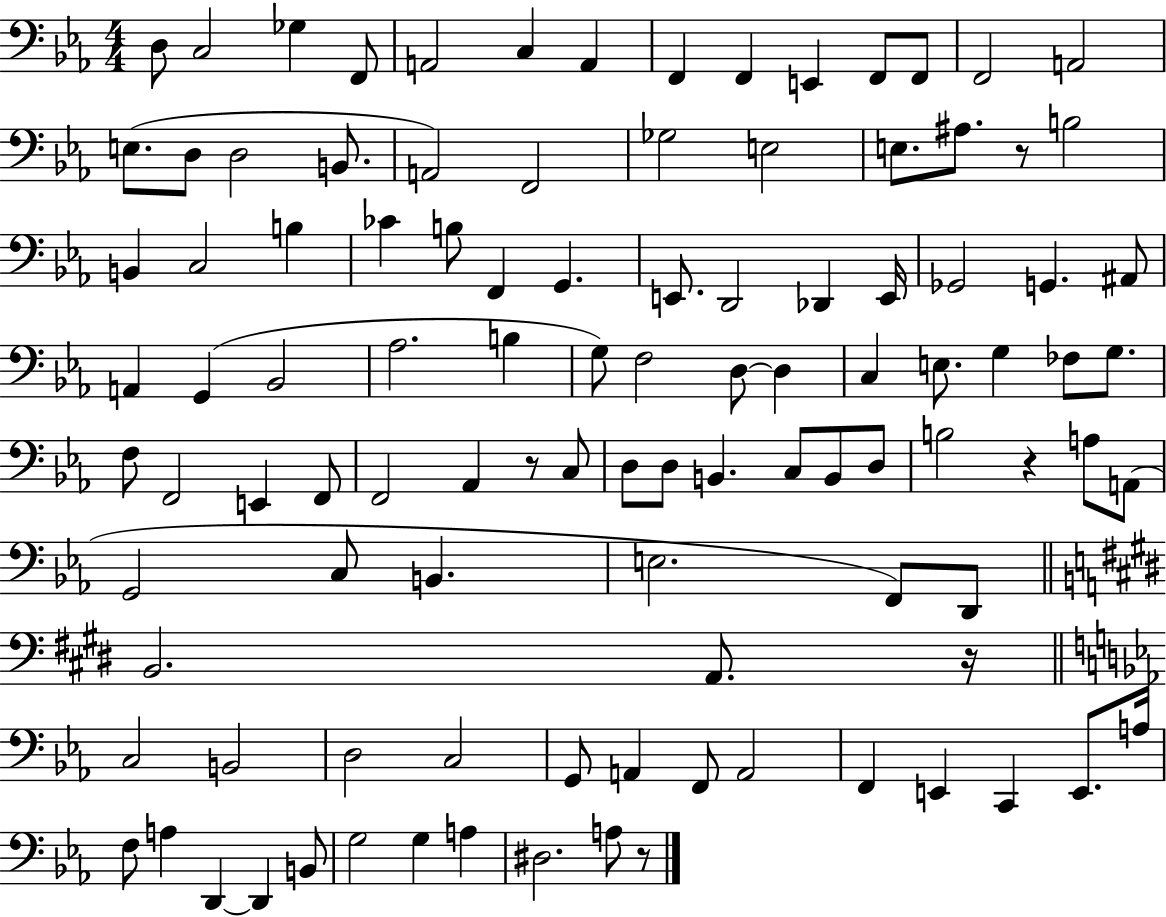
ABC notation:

X:1
T:
M:4/4
L:1/8
K:Eb clef=bass
D, C,4 _G,2 F,, | =A,,4 C,2 =A,,2 | F,,2 F,,2 =E,,2 F,, F,, | F,,4 =A,,4 |
(=E,3/2 D, D,4 =B,,3/2 | =A,,4) F,,4 | _G,4 =E,4 | =E,3/2 ^A,3/2 z =B,4 |
=B,,2 C,4 =B,2 | _C2 =B, F,,2 G,,3 | =E,,3/2 D,,4 _D,,2 =E,,/2 | _G,,4 =G,,3 ^A,, |
=A,,2 (G,,2 B,,4 | A,6 =B,2 | G,) F,4 D,- D,2 | C,2 =E,3/2 G,2 _F, G,3/2 |
F, F,,4 =E,,2 F,, | F,,4 A,,2 z C, | D, D, =B,,3 C, =B,, D, | =B,4 z2 =A, (=A,, |
G,,4 C, =B,,3 | =E,6 F,,) D,, ||
K:E clef=bass
B,,6 A,,3/2 z/2 ||
K:Eb clef=bass
C,4 =B,,4 | D,4 C,4 | G,, =A,,2 F,, =A,,4 | F,,2 =E,,2 C,,2 =E,,3/2 =A,/2 |
F, =A,2 D,,2- D,,2 =B,, | G,4 G,2 =A,2 | ^D,6 =A, z |]